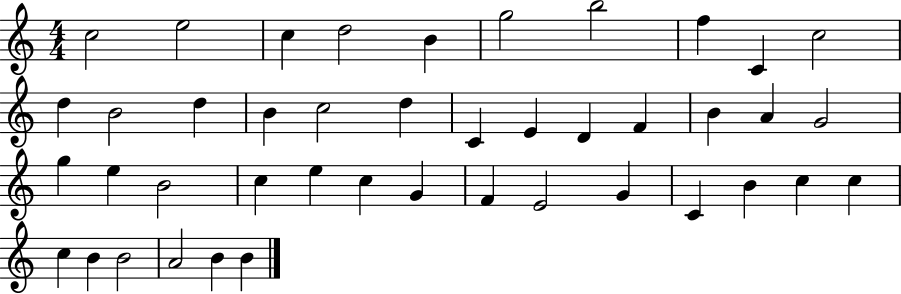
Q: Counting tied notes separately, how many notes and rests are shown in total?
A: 43